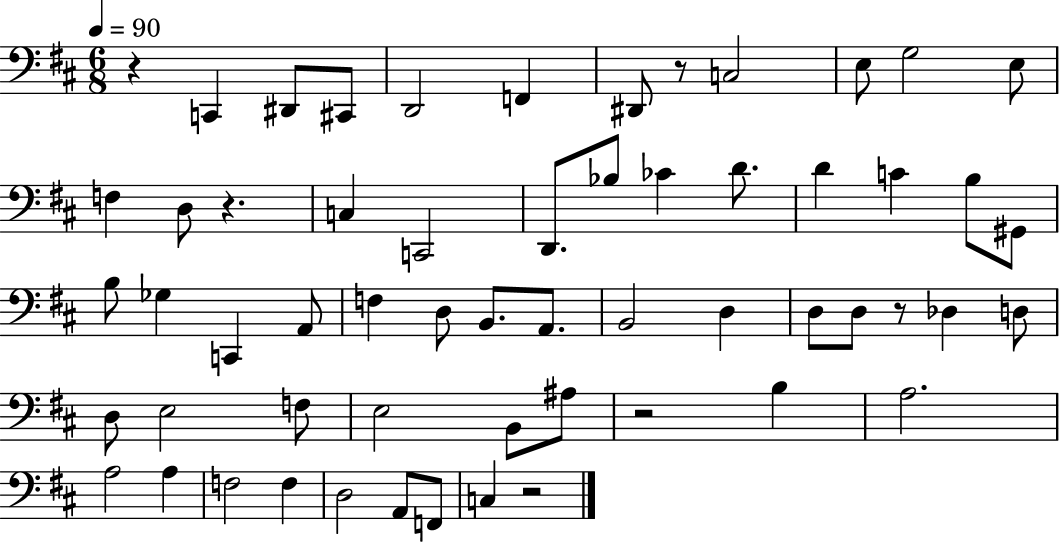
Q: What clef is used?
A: bass